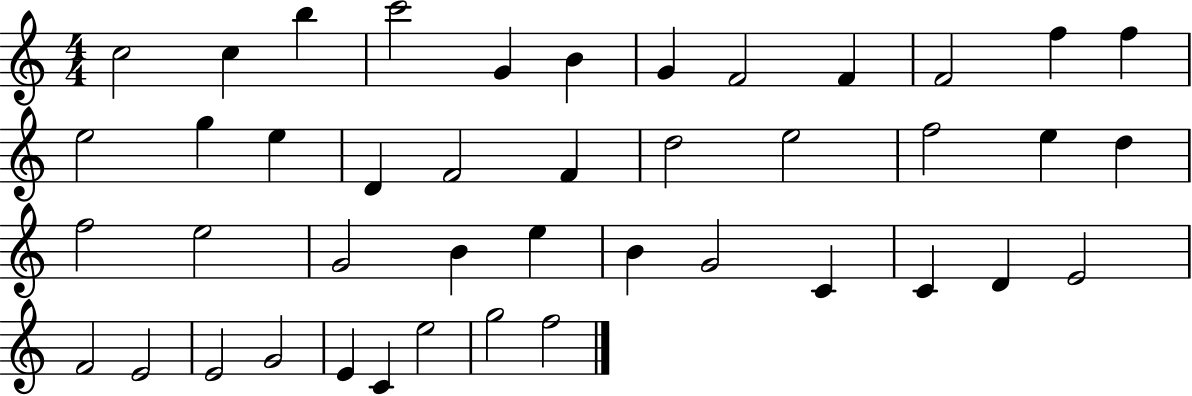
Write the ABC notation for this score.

X:1
T:
M:4/4
L:1/8
K:C
c4 c2 b2 | c'4 G2 B2 | G2 F4 F2 | F4 f2 f2 |
e4 g2 e2 | D2 F4 F2 | d4 e4 | f4 e2 d2 |
f4 e4 | G4 B2 e2 | B2 G4 C2 | C2 D2 E4 |
F4 E4 | E4 G4 | E2 C2 e4 | g4 f4 |]